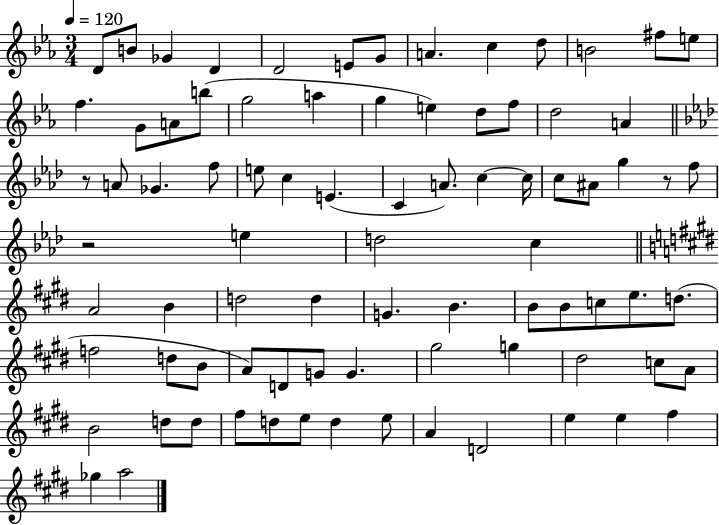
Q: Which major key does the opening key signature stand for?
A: Eb major